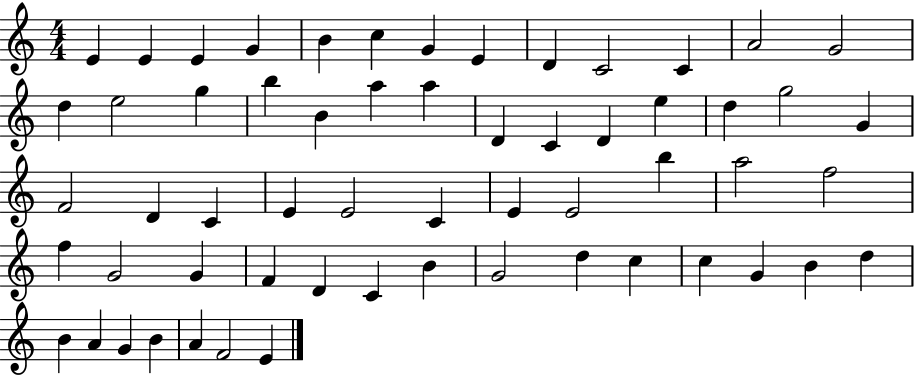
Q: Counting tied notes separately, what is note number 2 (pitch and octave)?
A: E4